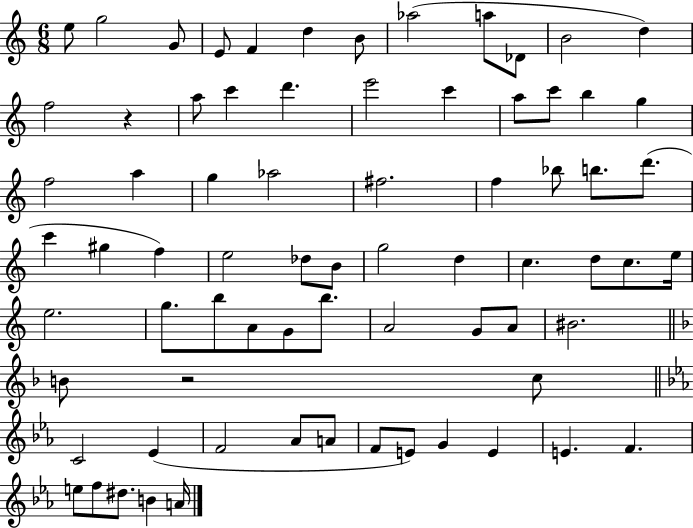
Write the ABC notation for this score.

X:1
T:
M:6/8
L:1/8
K:C
e g4 G | E F2 d2 B | (_a4 =a _D | B4 d2) |
f4 z2 | a c'2 d'3 | e'4 c'2 | a c' b2 g2 |
f4 a2 | g2 _a4 | ^f6 | f2 _b =b3/2 (d'3/2 |
c'2 ^g2 f2) | e4 _d B | g4 d2 | c3 d c3/2 e/2 |
e6 | g3/2 b A G b3/2 | A4 G A | ^B6 ||
K:Dm
=B z4 c ||
K:Eb
C4 (E2 | F4 A =A | F =E) G2 =E2 | =E3 F3 |
=e f ^d3/2 =B2 =A/2 |]